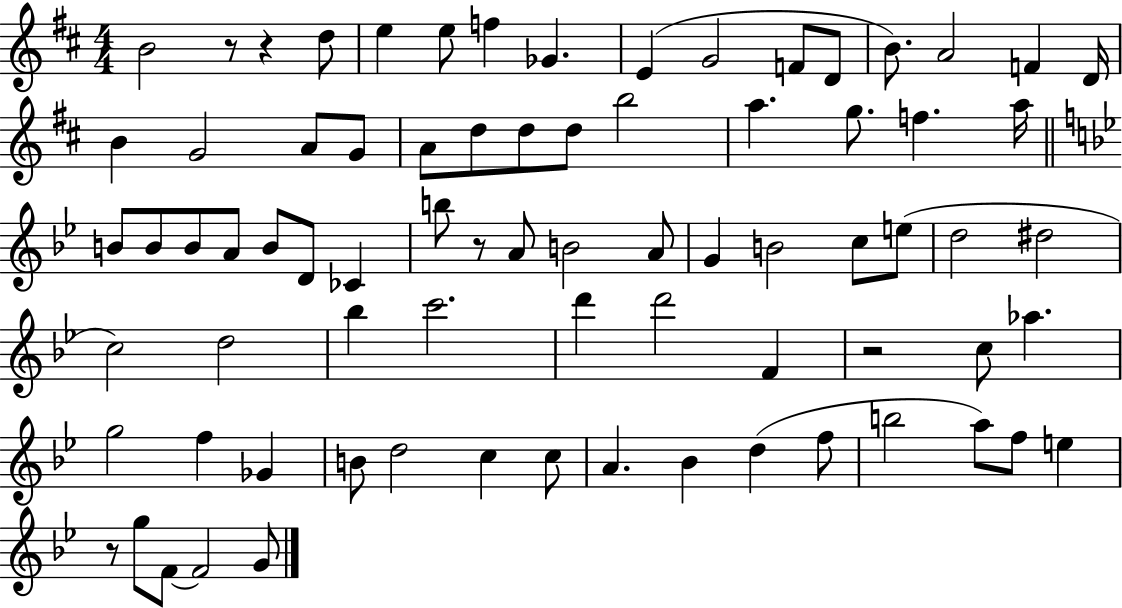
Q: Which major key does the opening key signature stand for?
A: D major